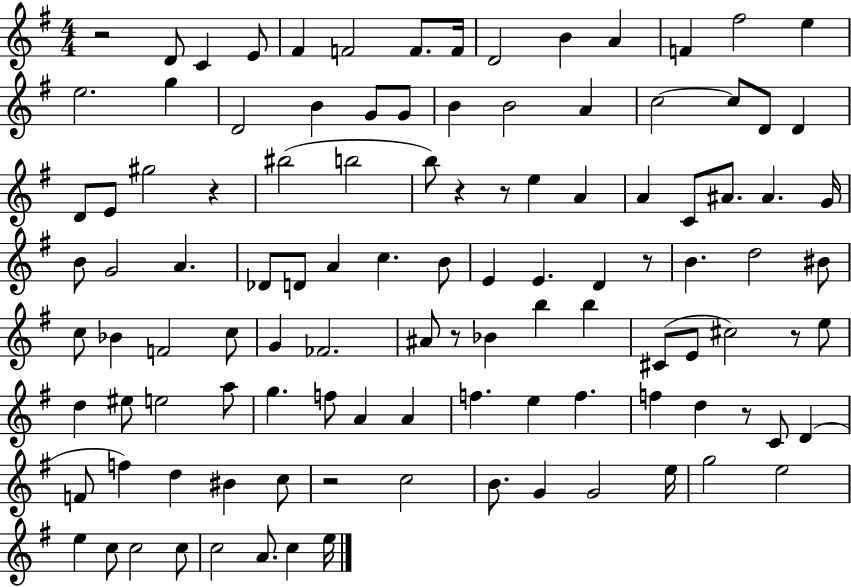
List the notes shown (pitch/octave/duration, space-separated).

R/h D4/e C4/q E4/e F#4/q F4/h F4/e. F4/s D4/h B4/q A4/q F4/q F#5/h E5/q E5/h. G5/q D4/h B4/q G4/e G4/e B4/q B4/h A4/q C5/h C5/e D4/e D4/q D4/e E4/e G#5/h R/q B#5/h B5/h B5/e R/q R/e E5/q A4/q A4/q C4/e A#4/e. A#4/q. G4/s B4/e G4/h A4/q. Db4/e D4/e A4/q C5/q. B4/e E4/q E4/q. D4/q R/e B4/q. D5/h B#4/e C5/e Bb4/q F4/h C5/e G4/q Fb4/h. A#4/e R/e Bb4/q B5/q B5/q C#4/e E4/e C#5/h R/e E5/e D5/q E#5/e E5/h A5/e G5/q. F5/e A4/q A4/q F5/q. E5/q F5/q. F5/q D5/q R/e C4/e D4/q F4/e F5/q D5/q B#4/q C5/e R/h C5/h B4/e. G4/q G4/h E5/s G5/h E5/h E5/q C5/e C5/h C5/e C5/h A4/e. C5/q E5/s